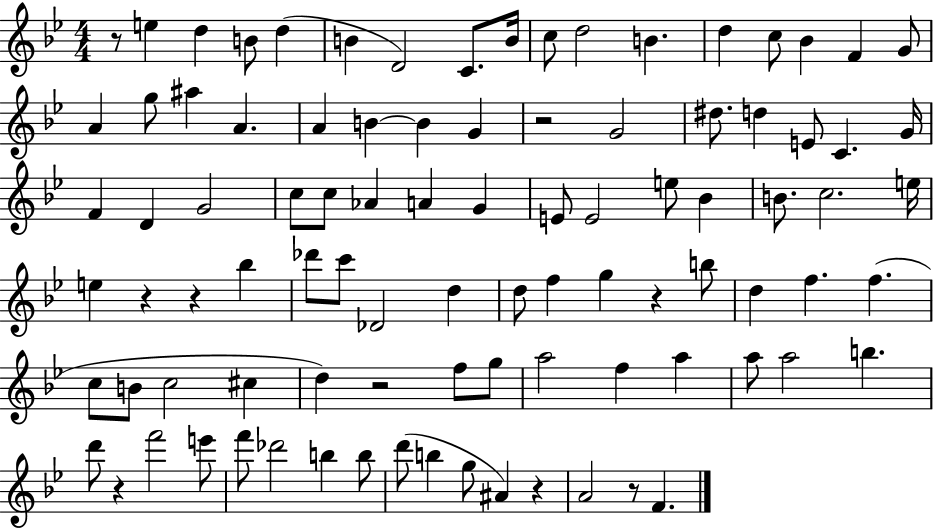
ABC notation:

X:1
T:
M:4/4
L:1/8
K:Bb
z =e2 d2 =B (d2 | =B2 D4) C3/2 =B/2 | c d4 =B3 | d2 c B2 F2 G |
A2 g ^a2 =A3 | A2 =B2- =B2 G2 | z4 G4 | ^d3/2 =d2 =E C3 G/2 |
F2 D2 G4 | c c _A2 =A2 G2 | =E =E4 =e B2 | =B3/2 c6 =e/2 |
=e2 z2 z2 b2 | _d' c' _D4 =d2 | d f2 g2 z2 =b | d2 f3 (f3 |
c =B c4 ^c2 | d2) z4 f g | a4 f2 a2 | a a4 =b3 |
d' z2 f'4 =e' | f' _d'4 =b2 =b | (d' =b2 g ^A2) z2 | A4 z F3 |]